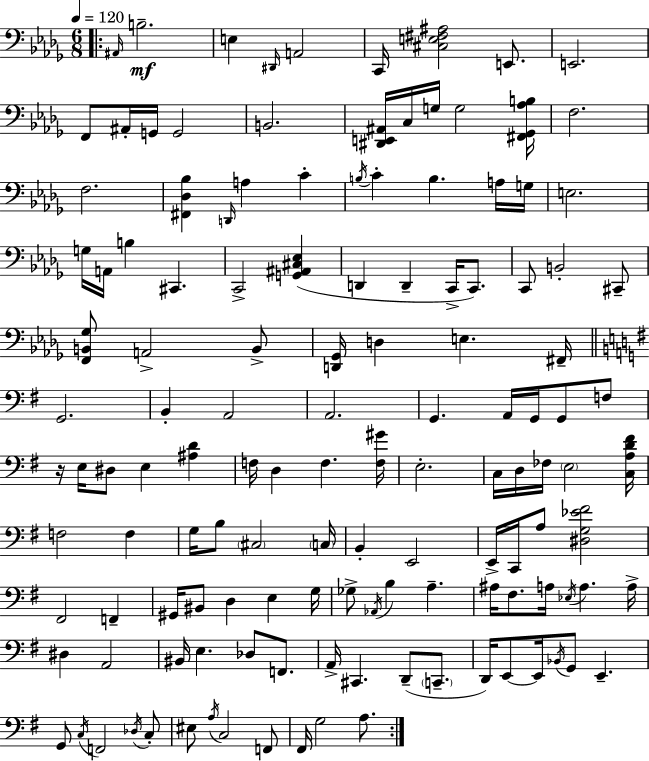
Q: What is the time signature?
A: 6/8